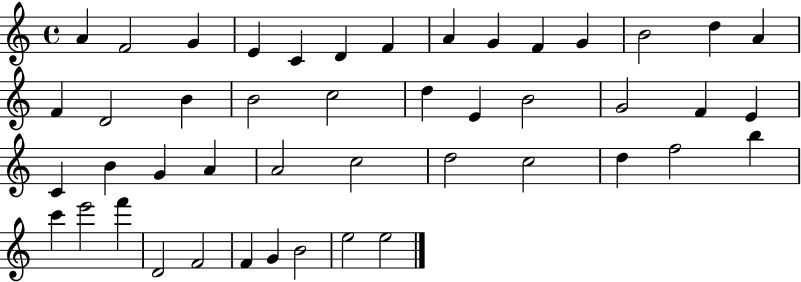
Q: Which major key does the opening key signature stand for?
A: C major